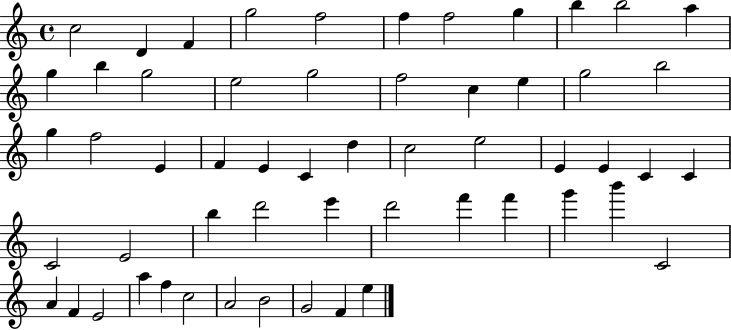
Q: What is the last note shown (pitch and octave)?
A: E5